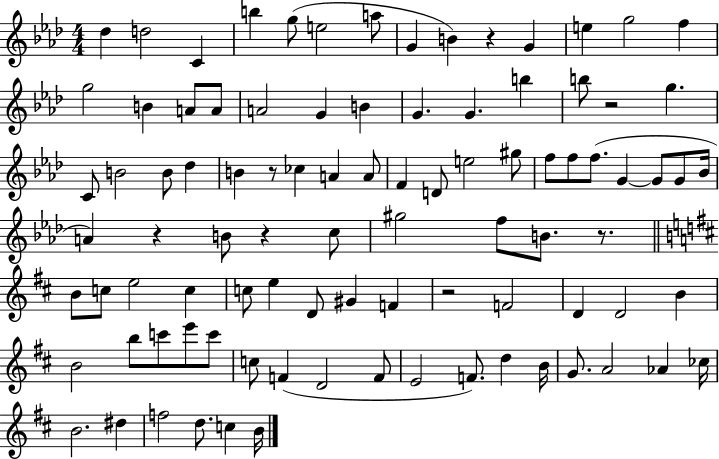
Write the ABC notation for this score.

X:1
T:
M:4/4
L:1/8
K:Ab
d2 =d4 C2 | =b2 (g =e4 =a | G2 =B2) z2 G2 | =e2 g4 f2 |
g4 =B2 =A =A | =A4 G2 =B2 | G3 G3 =b2 | =b z4 g3 |
C =B4 =B d2 | =B2 z _c2 =A2 =A | F2 =D =e4 ^g | f f (f3/2 G2- G G B/2 |
=A2) z2 =B z2 c | ^g4 f =B3/2 z3/2 ||
K:Bm
B =c e4 =c2 | =c e2 D ^G2 =F2 | z4 =F4 | D2 D4 B2 |
B4 b =c' e' =c' | =c (=F2 D4 =F | E4 =F3/2) d2 B/2 | G3/2 A4 _A2 _c/2 |
B6 ^d2 | =f4 d3/2 =c2 B/2 |]